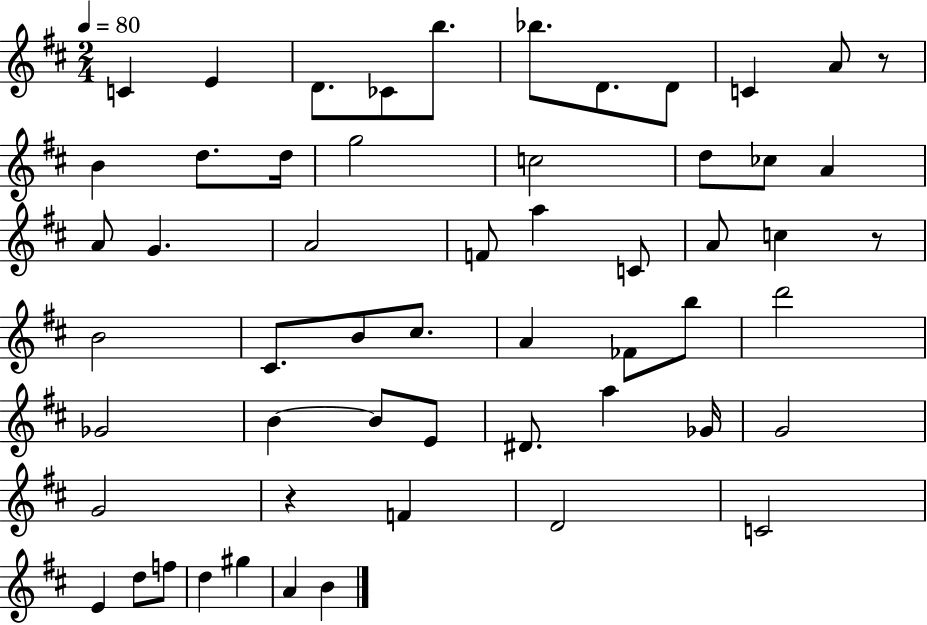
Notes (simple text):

C4/q E4/q D4/e. Cb4/e B5/e. Bb5/e. D4/e. D4/e C4/q A4/e R/e B4/q D5/e. D5/s G5/h C5/h D5/e Cb5/e A4/q A4/e G4/q. A4/h F4/e A5/q C4/e A4/e C5/q R/e B4/h C#4/e. B4/e C#5/e. A4/q Fb4/e B5/e D6/h Gb4/h B4/q B4/e E4/e D#4/e. A5/q Gb4/s G4/h G4/h R/q F4/q D4/h C4/h E4/q D5/e F5/e D5/q G#5/q A4/q B4/q